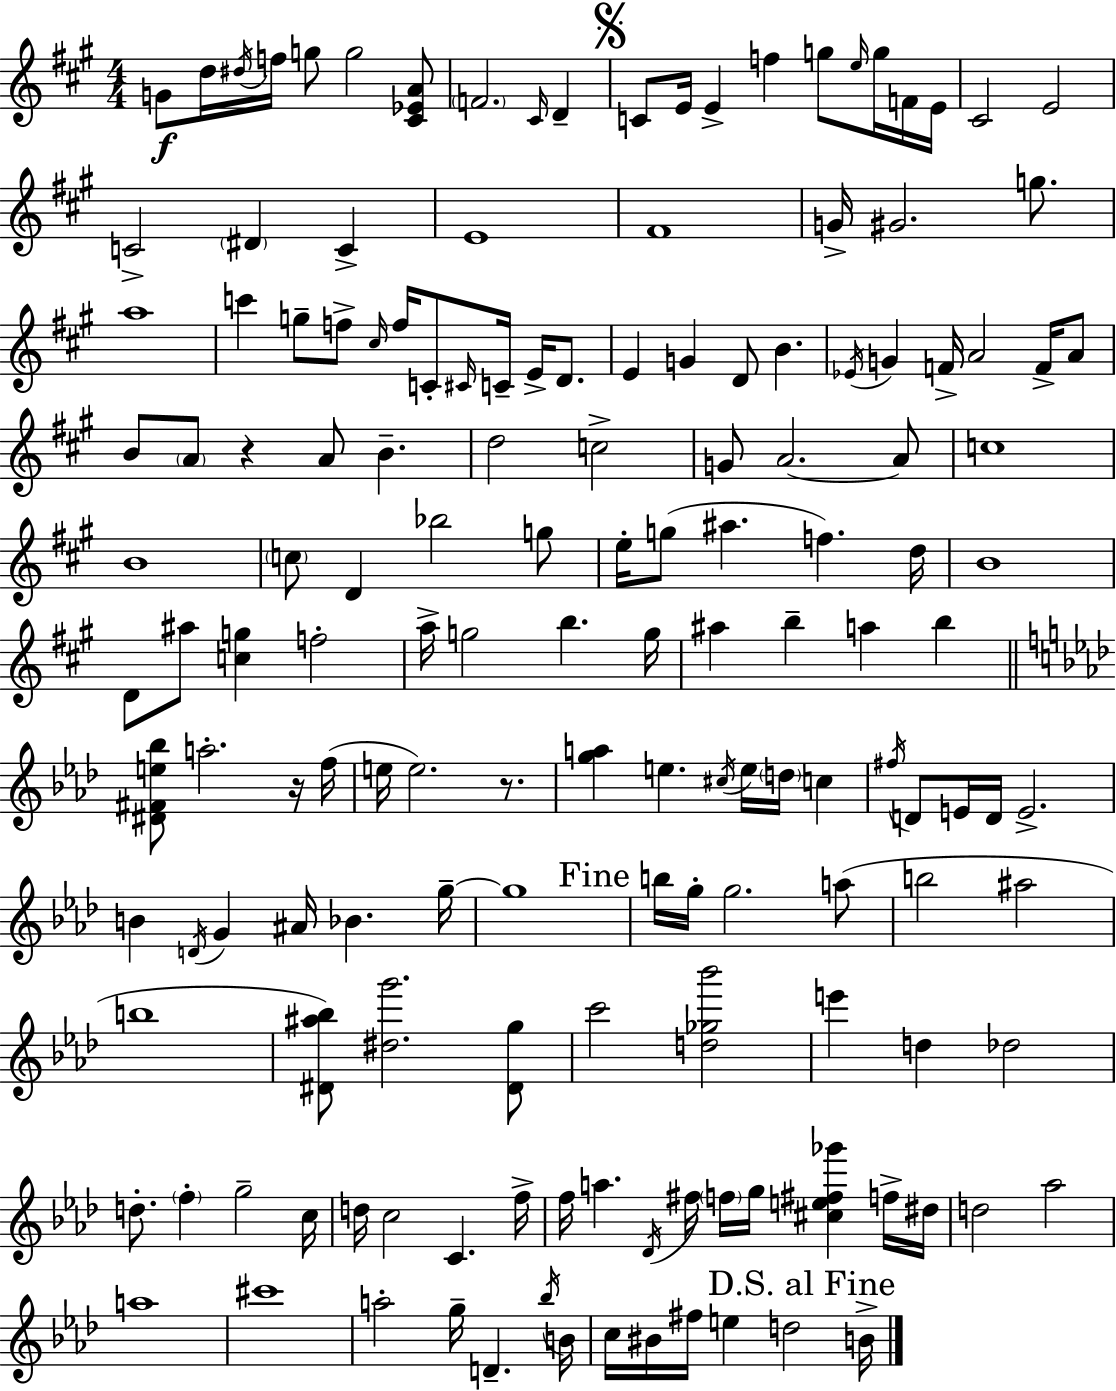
X:1
T:
M:4/4
L:1/8
K:A
!f!=G d/2 {/^d/2} =f/2 =g =g4 [C_EA] | =F6 {C/2} !tenuto!D2 !segno!| =C E/2 !accent!E2 =f2 =g {e/2} =g/2 =F/2 E/2 | C4 E4 |
!accent!=C4 ^D2 !accent!=C2 | E8 | F8 | !accent!=G/2 ^G6 =g3/2 |
a8 | =c'2 !tenuto!=g !accent!=f {^c/2} =f/2 .=C {^C/2} !tenuto!=C/2 !accent!E/2 D3/2 | E2 =G2 D B3 | {/_E/2} =G2 !accent!=F/2 A4 !accent!=F/2 A |
B A z2 A !tenuto!B3 | d4 !accent!=c4 | =G A6- A | =c8 |
B8 | =c D2 _b4 =g | .e/2 (=g ^a3 =f3) d/2 | B8 |
D ^a [=c=g]2 .=f4 | !accent!a/2 =g4 b3 =g/2 | ^a2 !tenuto!b2 =a2 b2 ||
K:Ab
[^D^F=eb] .=a6 z/2 (=f/2 | =e/2 =e6) z3/2 | [g=a]2 =e3 {/^c/2} =e/2 =d/2 =c2 | {/^f/2} =D =E/2 =D/2 !accent!=E6 |
=B2 {/=D/2} G2 ^A/2 _B3 !tenuto!g/2- | g8 "^Fine"| =b/2 .g/2 g6 (=a | =b4 ^a4 |
=b8 | [^D^ab]) [^dg']6 [^Dg] | c'4 [=d_gb']4 | =e'2 =d2 _d4 |
.=d3/2 .f2 !tenuto!g4 c/2 | =d/2 c4 C3 !accent!f/2 | f/2 =a3 {/D/2} ^f/2 =f/2 g/2 [^c=e^f_g']2 !accent!=f/2 ^d/2 | =d4 a4 |
=a8 | ^c'8 | .=a4 !tenuto!g/2 !tenuto!=D3 {/b/2} =B/2 | c/2 ^B/2 ^f/2 =e2 =d4 !accent!=B/2 "^D.S. al Fine"|]